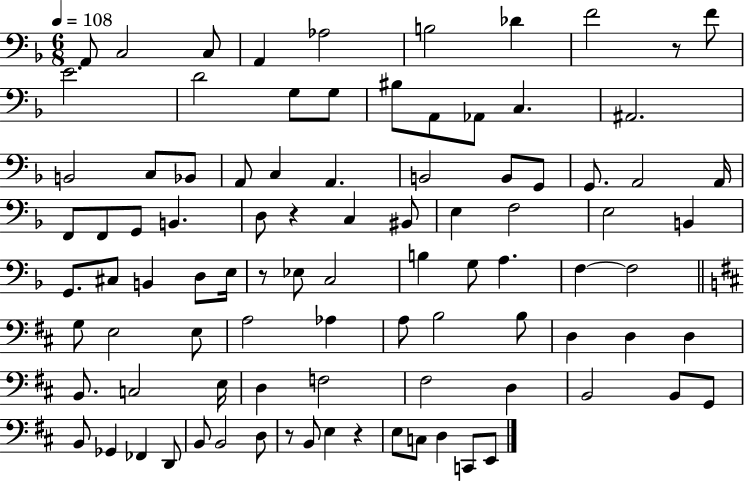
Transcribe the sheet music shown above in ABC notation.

X:1
T:
M:6/8
L:1/8
Q:1/4=108
K:F clef=bass
A,, C,4 C, | A,,2 _A,4 | =B,4 _D2 | F4 z F |
E6 | D4 G, G, | ^B, A,, _A,, C,3 | ^A,,6 |
=B,,4 C, _B,, | A,, C,2 A,,3 | =B,,4 =B,, G,, | G,,3/2 A,,4 A,,/2 |
F,, F,, G,, =B,,3 | D, z2 C,2 ^B,, | E,2 F,4 | E,4 =B,,2 |
G,,3/2 ^C, =B,,2 D, E,/2 | z _E, C,4 | =B,2 G, A,3 | F,2- F,4 ||
K:D clef=bass
G, E,4 E, | A,4 _A,2 | A, B,4 B, | D,2 D,2 D,2 |
B,,3/2 =C,4 E,/2 | D,2 =F,4 | F,4 D,2 | B,,4 B,, G,, |
B,, _G,,2 _F,,2 D,, | B,, B,,4 D, | z B,, E,2 z2 | E, =C, D,2 =C,, E,, |]